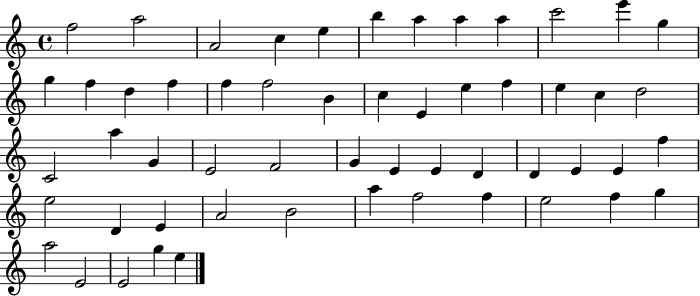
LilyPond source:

{
  \clef treble
  \time 4/4
  \defaultTimeSignature
  \key c \major
  f''2 a''2 | a'2 c''4 e''4 | b''4 a''4 a''4 a''4 | c'''2 e'''4 g''4 | \break g''4 f''4 d''4 f''4 | f''4 f''2 b'4 | c''4 e'4 e''4 f''4 | e''4 c''4 d''2 | \break c'2 a''4 g'4 | e'2 f'2 | g'4 e'4 e'4 d'4 | d'4 e'4 e'4 f''4 | \break e''2 d'4 e'4 | a'2 b'2 | a''4 f''2 f''4 | e''2 f''4 g''4 | \break a''2 e'2 | e'2 g''4 e''4 | \bar "|."
}